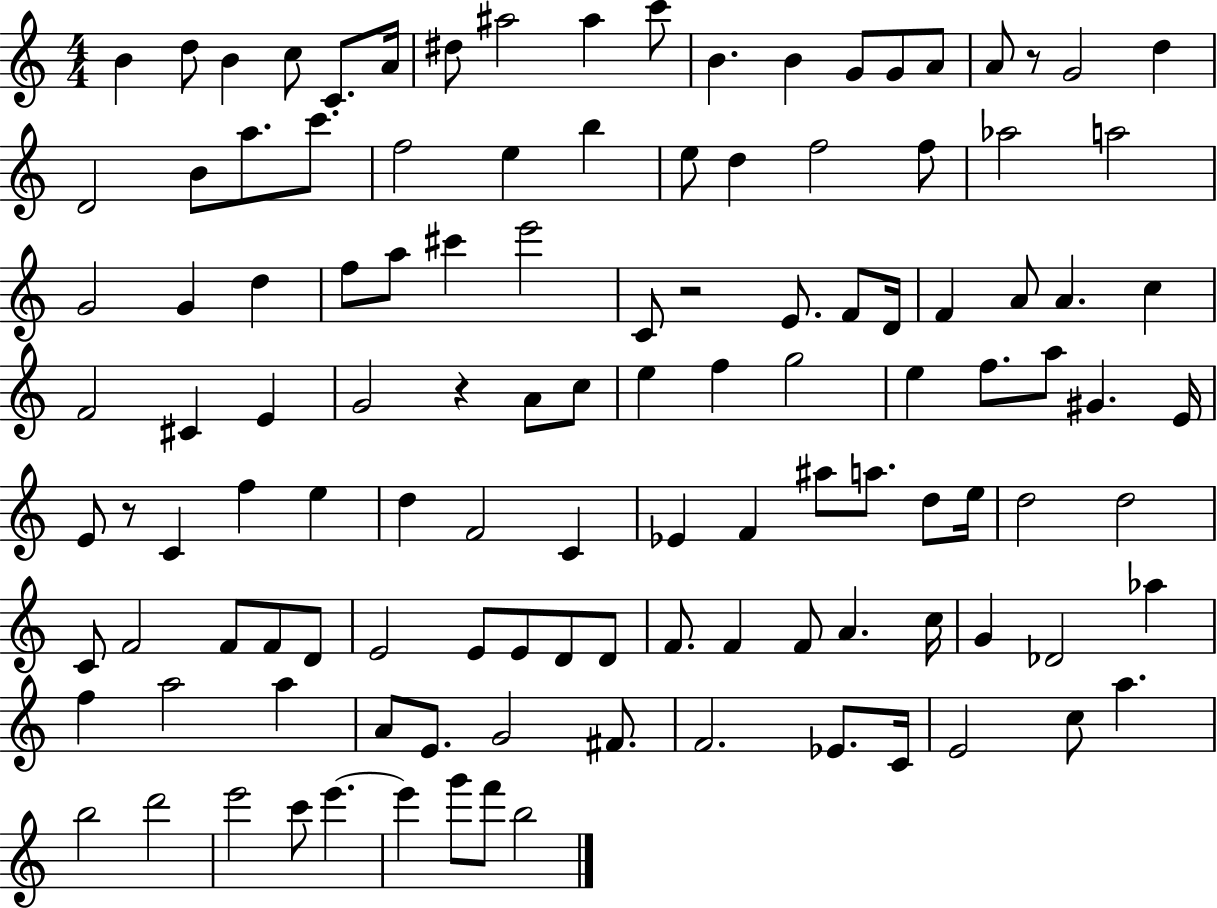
X:1
T:
M:4/4
L:1/8
K:C
B2 d B2 c C3/2 A/2 | ^d ^a4 ^a2 c' | B3 B2 G G A | A z G4 d2 |
D4 B a3/2 c'3/2 | f4 e2 b2 | e d2 f4 f | _a4 =a4 |
G4 G2 d2 | f a ^c'2 e'4 | C z4 E3/2 F D/2 | F2 A A3 c2 |
F4 ^C2 E2 | G4 z2 A c | e2 f2 g4 | e2 f3/2 a ^G3 E/2 |
E z C2 f2 e2 | d2 F4 C2 | _E2 F2 ^a =a3/2 d =e/2 | d4 d4 |
C F4 F F D | E4 E E D D | F3/2 F2 F A3 c/2 | G2 _D4 _a2 |
f2 a4 a2 | A E3/2 G4 ^F3/2 | F6 _E3/2 C/2 | E4 c a3 |
b4 d'4 | e'4 c' e'3- | e'2 g' f' b4 |]